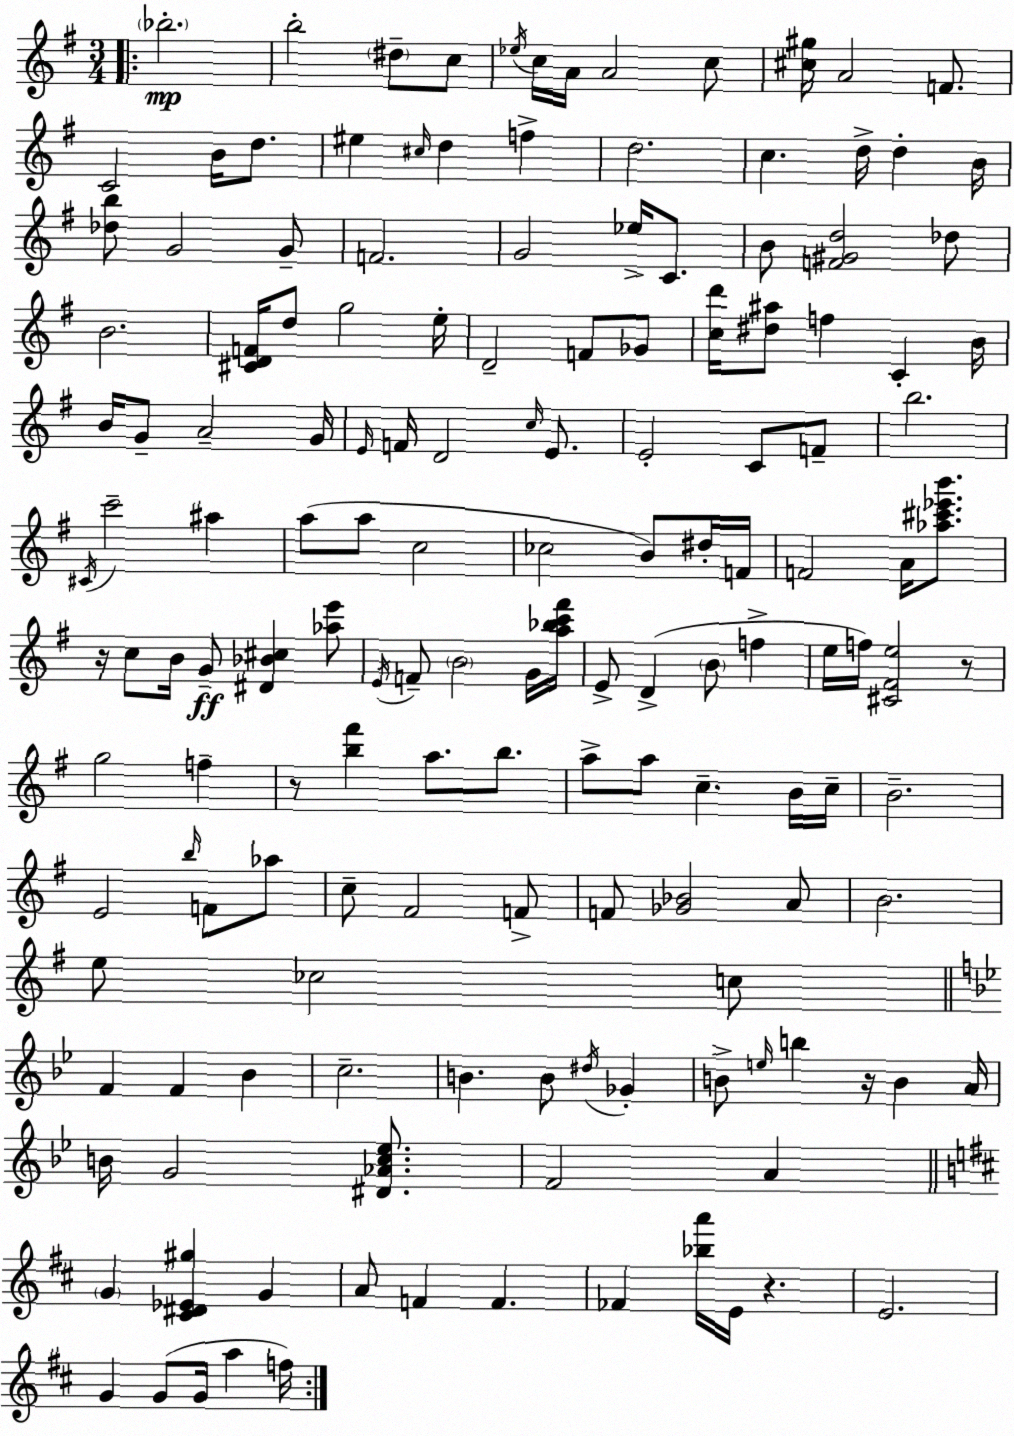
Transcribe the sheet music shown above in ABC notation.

X:1
T:
M:3/4
L:1/8
K:G
|: !mp!._b6 | .b4 !tenuto!^d c | {/_e/2} c/2 A/2 A4 c | [^c^g]/2 A4 =F3/2 |
C4 B/2 d3/2 | ^e2 {^c/2} d2 !accent!=f2 | d6 | c3 !accent!d/2 .d2 B/2 |
[_db] G4 !tenuto!G | =F6 | G4 !accent!_e/2 C3/2 | B [=F^Gd]4 _d |
B6 | [^CD=F]/2 d g4 .e/2 | !tenuto!D4 =F _G | [cd']/2 [^d^a] =f2 .C2 B/2 |
B/2 !tenuto!G !tenuto!A4 G/2 | {E/2} =F/2 D4 {c/2} E3/2 | .E4 C !tenuto!=F | b6 |
{/^C/2} !tenuto!=c'4 ^a2 | (a a c4 | _c4 B) .^d/2 =F/2 | =F4 A/2 [_a^c'_e'b']3/2 |
z/2 c B/2 !ff!!tenuto!G [^D_B^c]2 [_ae'] | {/E/2} !tenuto!=F B4 G/2 [a_bc'^f']/2 | !accent!E (!accent!D2 B !accent!=f2 | e/2 =f/2) [^C^Fe]4 z |
g4 !tenuto!=f2 | z [bf']2 a3/2 b3/2 | !accent!a a !tenuto!c3 B/2 !tenuto!c/2 | !tenuto!B6 |
E4 {b/2} =F _a | !tenuto!c F4 !accent!=F | =F [_G_B]4 A | B6 |
e _c4 =c ||
K:Bb
F2 F2 B2 | !tenuto!c6 | =B3 =B {/^d/2} ._G2 | !accent!=B {=e/2} =b2 z/2 =B2 A/2 |
=B/2 G4 [^D_Ace]3/2 | F4 A2 ||
K:D
G2 [C^D_E^g]2 =G2 | A =F2 =F3 | _F2 [_ba']/2 E/2 z3 | E6 |
G2 (G G/2 a2 =f/2) :|